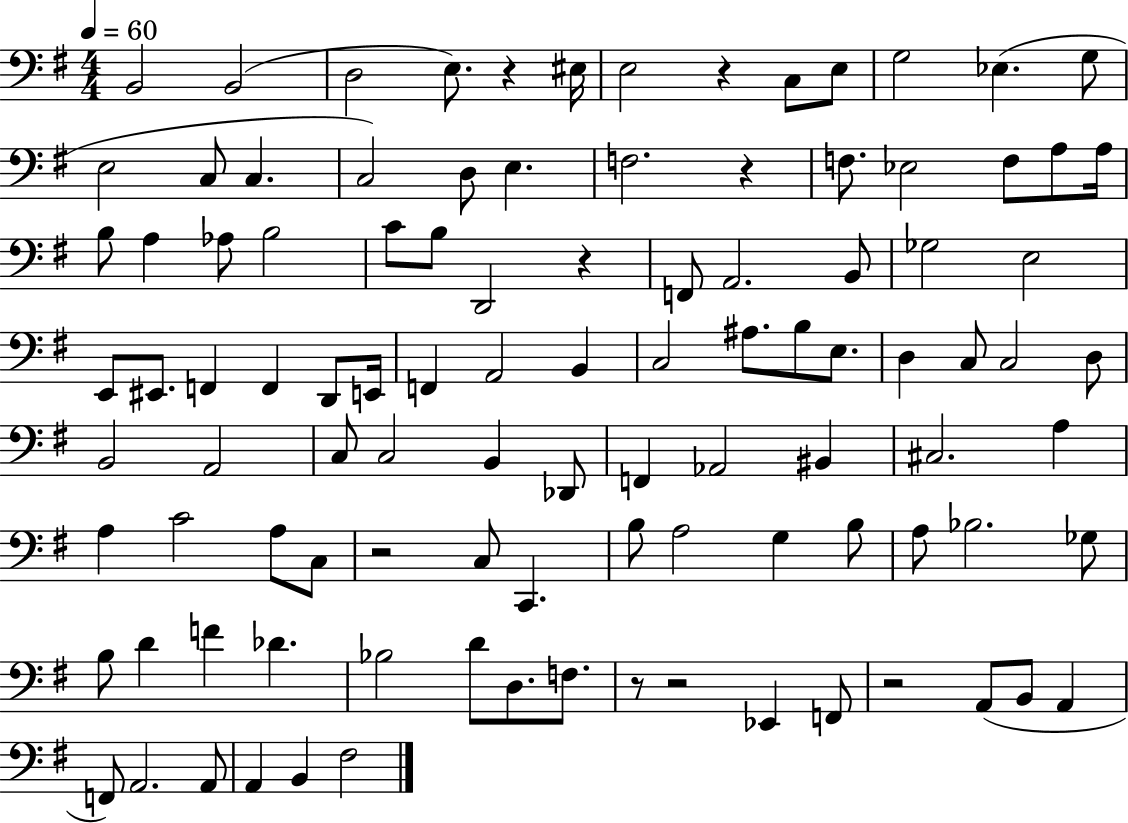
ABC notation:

X:1
T:
M:4/4
L:1/8
Q:1/4=60
K:G clef=bass
B,,4 (B,,4 | D,4 E,3/2) z2 ^E,/2 | E,4 z2 C, E, | G,4 (_E,3 G, |
E,4 C, C,3 | C,4) D, E,3 | =F,6 z2 | =F,3/2 _E,4 =F, A, A,/2 |
B, A,2 _A, B,4 | C B, D,,4 z2 | =F,, A,,6 B,, | _G,4 E,4 |
E,, ^E,,3/2 =F,,2 =F,,2 D,, =E,,/2 | =F,,2 A,,4 B,,2 | C,4 ^A,3/2 B, E,3/2 | D,2 C, C,4 D, |
B,,4 A,,4 | C, C,4 B,,2 _D,, | =F,,2 _A,,4 ^B,,2 | ^C,6 A,2 |
A,2 C4 A, C, | z4 C, C,,3 | B, A,4 G,2 B, | A, _B,6 _G, |
B, D2 =F2 _D3 | _B,4 D D,3/2 =F,3/2 | z z4 _E,,2 =F,, | z4 (A,, B,, A,,2 |
=F,,) A,,6 A,, | A,,2 B,,2 F,4 |]